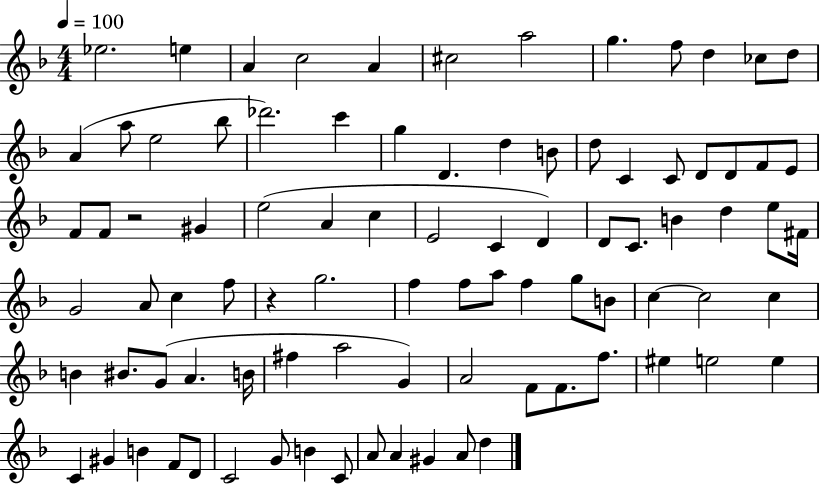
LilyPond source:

{
  \clef treble
  \numericTimeSignature
  \time 4/4
  \key f \major
  \tempo 4 = 100
  ees''2. e''4 | a'4 c''2 a'4 | cis''2 a''2 | g''4. f''8 d''4 ces''8 d''8 | \break a'4( a''8 e''2 bes''8 | des'''2.) c'''4 | g''4 d'4. d''4 b'8 | d''8 c'4 c'8 d'8 d'8 f'8 e'8 | \break f'8 f'8 r2 gis'4 | e''2( a'4 c''4 | e'2 c'4 d'4) | d'8 c'8. b'4 d''4 e''8 fis'16 | \break g'2 a'8 c''4 f''8 | r4 g''2. | f''4 f''8 a''8 f''4 g''8 b'8 | c''4~ c''2 c''4 | \break b'4 bis'8. g'8( a'4. b'16 | fis''4 a''2 g'4) | a'2 f'8 f'8. f''8. | eis''4 e''2 e''4 | \break c'4 gis'4 b'4 f'8 d'8 | c'2 g'8 b'4 c'8 | a'8 a'4 gis'4 a'8 d''4 | \bar "|."
}